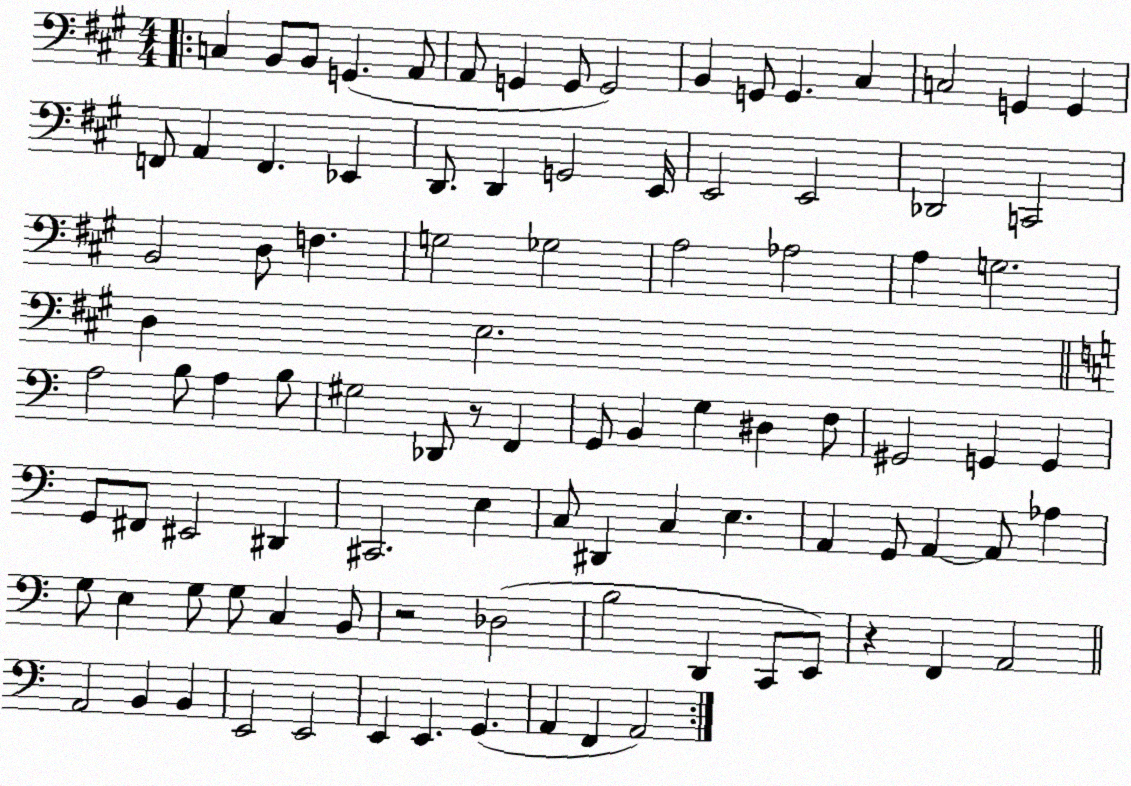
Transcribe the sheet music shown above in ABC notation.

X:1
T:
M:4/4
L:1/8
K:A clef=bass
|: =C,2 B,, B,, (=G,,3 A,, | A,, =G,,2 =G,, =G,,4) | B,,2 =G,, =G,,3 C,2 | =C,4 =G,,2 =G,,2 |
=F,, A,,2 =F,,3 _E,,2 | D,,3/2 D,,2 =G,,4 E,,/2 | E,,4 E,,4 | _D,,4 =C,,4 |
B,,4 D, =F,3 | =G,4 _G,4 | A,4 _A,4 | A,2 =G,6 |
D,2 E,6 ||
K:Am clef=bass
A,4 B, A,2 B, | ^G,4 _D,, z F,,2 | G,, B,,2 G,2 ^D,2 F, | ^G,,4 =G,,2 =G,,2 |
G,, ^F,, ^E,,4 ^D,,2 | ^C,,6 E,2 | C, ^D,,2 C,2 E,3 | A,,2 G,, A,,2- A,, _A,2 |
G, E,2 G, G, C,2 B,, | z4 (_D,4 | B,4 D,,2 C,, E,,) | z2 F,,2 A,,4 ||
K:C clef=bass
A,,4 B,,2 B,,2 | E,,4 E,,4 | E,,2 E,,3 (G,,3 | A,,2 F,,2 A,,4) :|